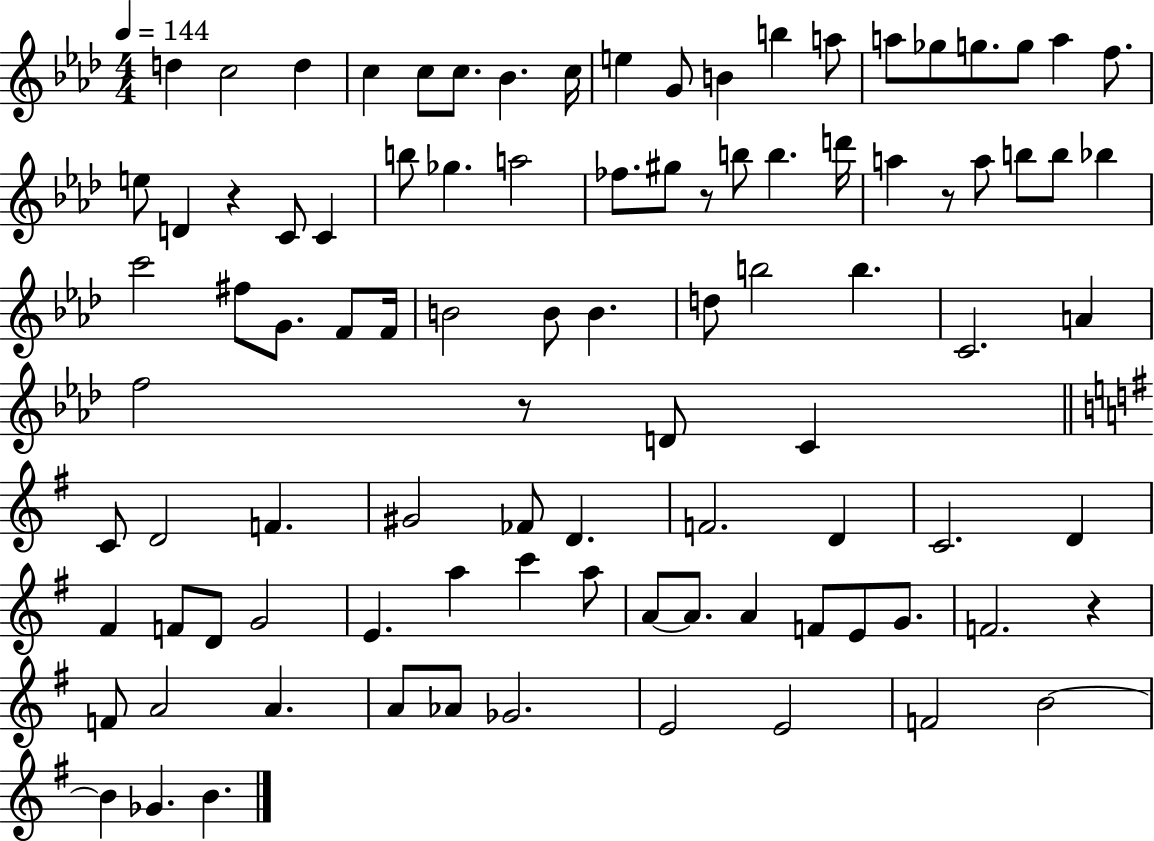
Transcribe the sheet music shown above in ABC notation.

X:1
T:
M:4/4
L:1/8
Q:1/4=144
K:Ab
=d2 c4 =d2 | c2 c c3/2 B3 c/2 | =e2 G =B2 =b2 =a | =a _g =g3/2 =g =a2 f3/2 |
=e =D2 z2 C C2 | =b _g3 =a4 | _f3/2 ^g z =b =b3 =d'/2 | =a2 z =a =b =b _b2 |
c'4 ^f G3/2 =F =F/2 | =B4 =B =B3 | =d =b4 =b3 | C6 =A2 |
f4 z =D C2 ||
K:G
C D4 =F3 | ^G4 _F D3 | =F6 D2 | C6 D2 |
F2 =F D G4 | E3 a2 c'2 a | A- A3/2 A2 =F E G3/2 | =F6 z2 |
=F A4 A3 | A _A _G6 | E4 E4 | =F4 B4- |
B2 _G3 B3 |]